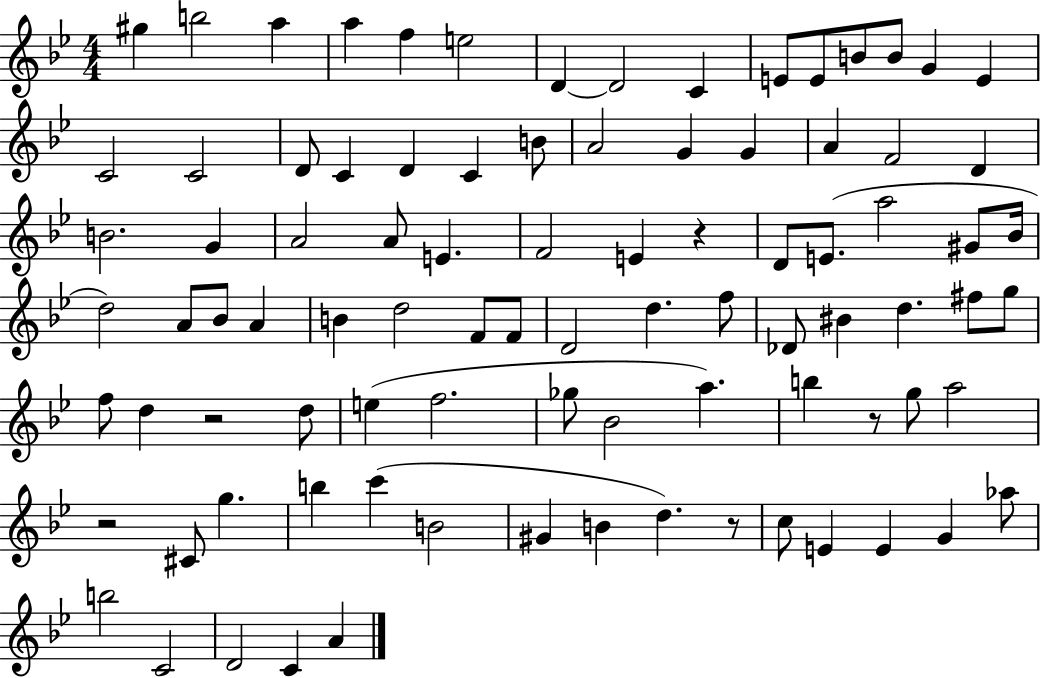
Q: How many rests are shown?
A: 5